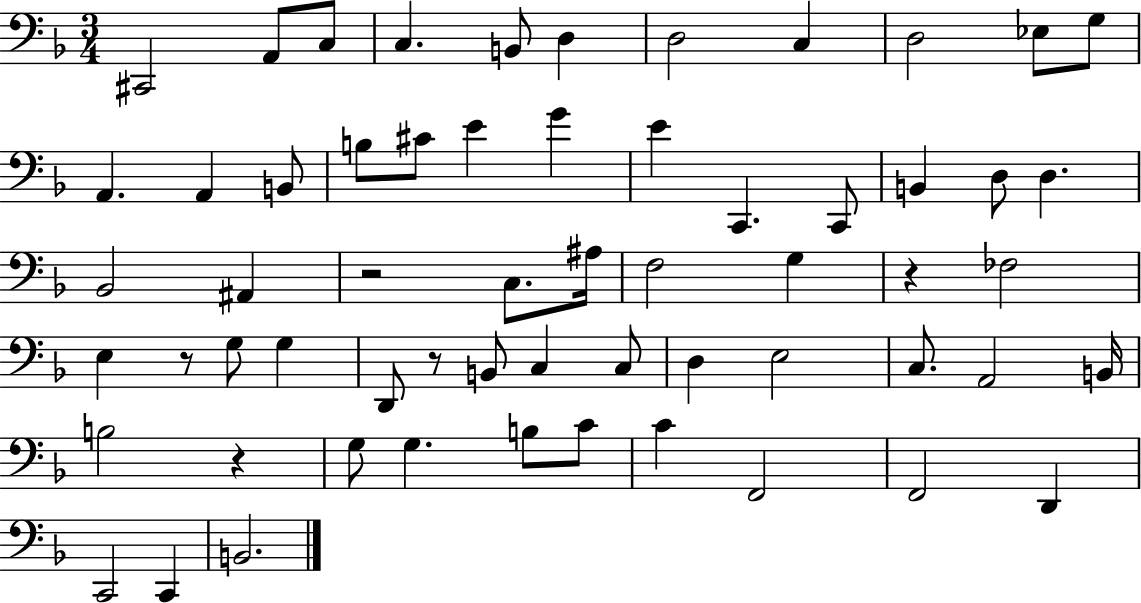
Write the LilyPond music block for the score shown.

{
  \clef bass
  \numericTimeSignature
  \time 3/4
  \key f \major
  cis,2 a,8 c8 | c4. b,8 d4 | d2 c4 | d2 ees8 g8 | \break a,4. a,4 b,8 | b8 cis'8 e'4 g'4 | e'4 c,4. c,8 | b,4 d8 d4. | \break bes,2 ais,4 | r2 c8. ais16 | f2 g4 | r4 fes2 | \break e4 r8 g8 g4 | d,8 r8 b,8 c4 c8 | d4 e2 | c8. a,2 b,16 | \break b2 r4 | g8 g4. b8 c'8 | c'4 f,2 | f,2 d,4 | \break c,2 c,4 | b,2. | \bar "|."
}